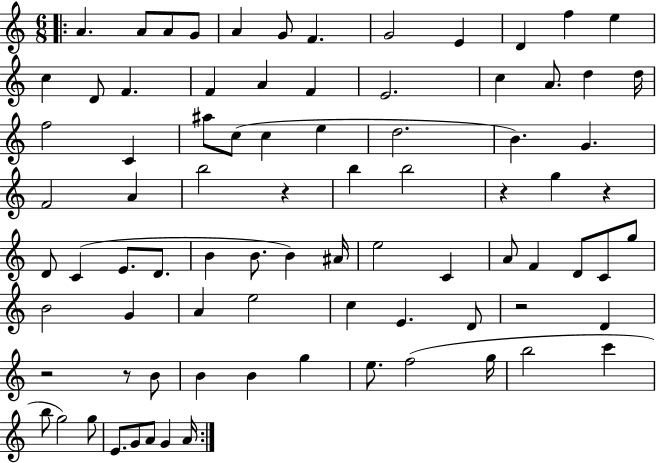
X:1
T:
M:6/8
L:1/8
K:C
|: A3 A A G | A2 G F3 | G4 E2 | D2 f2 e2 |
c2 D F3 | F2 A2 F2 | E6 | c2 A3/2 d2 d/2 |
f4 C2 | ^a (c c2 e2 | d6 | B3) G3 |
F4 A2 | b4 z2 | b2 b4 | z2 g2 z2 |
D (C2 E3/2 D3/2 | B2 B3/2 B2) ^A/2 | e4 C2 | A F2 D C g |
B4 G2 | A2 e4 | c2 E3 D | z4 D2 |
z4 z B | B2 B2 g2 | e3/2 (f4 g/2 | b4 c'2 |
b g4) g | E3/2 G A G2 A/2 :|